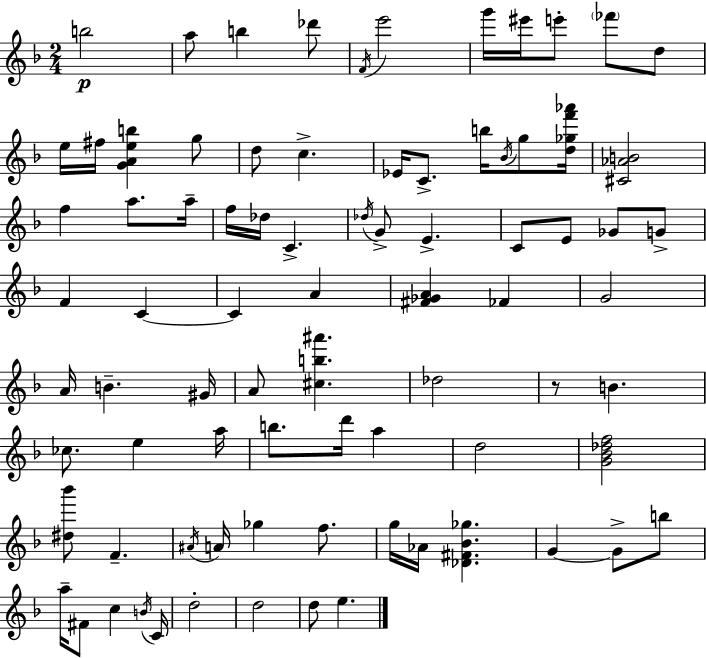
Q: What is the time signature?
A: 2/4